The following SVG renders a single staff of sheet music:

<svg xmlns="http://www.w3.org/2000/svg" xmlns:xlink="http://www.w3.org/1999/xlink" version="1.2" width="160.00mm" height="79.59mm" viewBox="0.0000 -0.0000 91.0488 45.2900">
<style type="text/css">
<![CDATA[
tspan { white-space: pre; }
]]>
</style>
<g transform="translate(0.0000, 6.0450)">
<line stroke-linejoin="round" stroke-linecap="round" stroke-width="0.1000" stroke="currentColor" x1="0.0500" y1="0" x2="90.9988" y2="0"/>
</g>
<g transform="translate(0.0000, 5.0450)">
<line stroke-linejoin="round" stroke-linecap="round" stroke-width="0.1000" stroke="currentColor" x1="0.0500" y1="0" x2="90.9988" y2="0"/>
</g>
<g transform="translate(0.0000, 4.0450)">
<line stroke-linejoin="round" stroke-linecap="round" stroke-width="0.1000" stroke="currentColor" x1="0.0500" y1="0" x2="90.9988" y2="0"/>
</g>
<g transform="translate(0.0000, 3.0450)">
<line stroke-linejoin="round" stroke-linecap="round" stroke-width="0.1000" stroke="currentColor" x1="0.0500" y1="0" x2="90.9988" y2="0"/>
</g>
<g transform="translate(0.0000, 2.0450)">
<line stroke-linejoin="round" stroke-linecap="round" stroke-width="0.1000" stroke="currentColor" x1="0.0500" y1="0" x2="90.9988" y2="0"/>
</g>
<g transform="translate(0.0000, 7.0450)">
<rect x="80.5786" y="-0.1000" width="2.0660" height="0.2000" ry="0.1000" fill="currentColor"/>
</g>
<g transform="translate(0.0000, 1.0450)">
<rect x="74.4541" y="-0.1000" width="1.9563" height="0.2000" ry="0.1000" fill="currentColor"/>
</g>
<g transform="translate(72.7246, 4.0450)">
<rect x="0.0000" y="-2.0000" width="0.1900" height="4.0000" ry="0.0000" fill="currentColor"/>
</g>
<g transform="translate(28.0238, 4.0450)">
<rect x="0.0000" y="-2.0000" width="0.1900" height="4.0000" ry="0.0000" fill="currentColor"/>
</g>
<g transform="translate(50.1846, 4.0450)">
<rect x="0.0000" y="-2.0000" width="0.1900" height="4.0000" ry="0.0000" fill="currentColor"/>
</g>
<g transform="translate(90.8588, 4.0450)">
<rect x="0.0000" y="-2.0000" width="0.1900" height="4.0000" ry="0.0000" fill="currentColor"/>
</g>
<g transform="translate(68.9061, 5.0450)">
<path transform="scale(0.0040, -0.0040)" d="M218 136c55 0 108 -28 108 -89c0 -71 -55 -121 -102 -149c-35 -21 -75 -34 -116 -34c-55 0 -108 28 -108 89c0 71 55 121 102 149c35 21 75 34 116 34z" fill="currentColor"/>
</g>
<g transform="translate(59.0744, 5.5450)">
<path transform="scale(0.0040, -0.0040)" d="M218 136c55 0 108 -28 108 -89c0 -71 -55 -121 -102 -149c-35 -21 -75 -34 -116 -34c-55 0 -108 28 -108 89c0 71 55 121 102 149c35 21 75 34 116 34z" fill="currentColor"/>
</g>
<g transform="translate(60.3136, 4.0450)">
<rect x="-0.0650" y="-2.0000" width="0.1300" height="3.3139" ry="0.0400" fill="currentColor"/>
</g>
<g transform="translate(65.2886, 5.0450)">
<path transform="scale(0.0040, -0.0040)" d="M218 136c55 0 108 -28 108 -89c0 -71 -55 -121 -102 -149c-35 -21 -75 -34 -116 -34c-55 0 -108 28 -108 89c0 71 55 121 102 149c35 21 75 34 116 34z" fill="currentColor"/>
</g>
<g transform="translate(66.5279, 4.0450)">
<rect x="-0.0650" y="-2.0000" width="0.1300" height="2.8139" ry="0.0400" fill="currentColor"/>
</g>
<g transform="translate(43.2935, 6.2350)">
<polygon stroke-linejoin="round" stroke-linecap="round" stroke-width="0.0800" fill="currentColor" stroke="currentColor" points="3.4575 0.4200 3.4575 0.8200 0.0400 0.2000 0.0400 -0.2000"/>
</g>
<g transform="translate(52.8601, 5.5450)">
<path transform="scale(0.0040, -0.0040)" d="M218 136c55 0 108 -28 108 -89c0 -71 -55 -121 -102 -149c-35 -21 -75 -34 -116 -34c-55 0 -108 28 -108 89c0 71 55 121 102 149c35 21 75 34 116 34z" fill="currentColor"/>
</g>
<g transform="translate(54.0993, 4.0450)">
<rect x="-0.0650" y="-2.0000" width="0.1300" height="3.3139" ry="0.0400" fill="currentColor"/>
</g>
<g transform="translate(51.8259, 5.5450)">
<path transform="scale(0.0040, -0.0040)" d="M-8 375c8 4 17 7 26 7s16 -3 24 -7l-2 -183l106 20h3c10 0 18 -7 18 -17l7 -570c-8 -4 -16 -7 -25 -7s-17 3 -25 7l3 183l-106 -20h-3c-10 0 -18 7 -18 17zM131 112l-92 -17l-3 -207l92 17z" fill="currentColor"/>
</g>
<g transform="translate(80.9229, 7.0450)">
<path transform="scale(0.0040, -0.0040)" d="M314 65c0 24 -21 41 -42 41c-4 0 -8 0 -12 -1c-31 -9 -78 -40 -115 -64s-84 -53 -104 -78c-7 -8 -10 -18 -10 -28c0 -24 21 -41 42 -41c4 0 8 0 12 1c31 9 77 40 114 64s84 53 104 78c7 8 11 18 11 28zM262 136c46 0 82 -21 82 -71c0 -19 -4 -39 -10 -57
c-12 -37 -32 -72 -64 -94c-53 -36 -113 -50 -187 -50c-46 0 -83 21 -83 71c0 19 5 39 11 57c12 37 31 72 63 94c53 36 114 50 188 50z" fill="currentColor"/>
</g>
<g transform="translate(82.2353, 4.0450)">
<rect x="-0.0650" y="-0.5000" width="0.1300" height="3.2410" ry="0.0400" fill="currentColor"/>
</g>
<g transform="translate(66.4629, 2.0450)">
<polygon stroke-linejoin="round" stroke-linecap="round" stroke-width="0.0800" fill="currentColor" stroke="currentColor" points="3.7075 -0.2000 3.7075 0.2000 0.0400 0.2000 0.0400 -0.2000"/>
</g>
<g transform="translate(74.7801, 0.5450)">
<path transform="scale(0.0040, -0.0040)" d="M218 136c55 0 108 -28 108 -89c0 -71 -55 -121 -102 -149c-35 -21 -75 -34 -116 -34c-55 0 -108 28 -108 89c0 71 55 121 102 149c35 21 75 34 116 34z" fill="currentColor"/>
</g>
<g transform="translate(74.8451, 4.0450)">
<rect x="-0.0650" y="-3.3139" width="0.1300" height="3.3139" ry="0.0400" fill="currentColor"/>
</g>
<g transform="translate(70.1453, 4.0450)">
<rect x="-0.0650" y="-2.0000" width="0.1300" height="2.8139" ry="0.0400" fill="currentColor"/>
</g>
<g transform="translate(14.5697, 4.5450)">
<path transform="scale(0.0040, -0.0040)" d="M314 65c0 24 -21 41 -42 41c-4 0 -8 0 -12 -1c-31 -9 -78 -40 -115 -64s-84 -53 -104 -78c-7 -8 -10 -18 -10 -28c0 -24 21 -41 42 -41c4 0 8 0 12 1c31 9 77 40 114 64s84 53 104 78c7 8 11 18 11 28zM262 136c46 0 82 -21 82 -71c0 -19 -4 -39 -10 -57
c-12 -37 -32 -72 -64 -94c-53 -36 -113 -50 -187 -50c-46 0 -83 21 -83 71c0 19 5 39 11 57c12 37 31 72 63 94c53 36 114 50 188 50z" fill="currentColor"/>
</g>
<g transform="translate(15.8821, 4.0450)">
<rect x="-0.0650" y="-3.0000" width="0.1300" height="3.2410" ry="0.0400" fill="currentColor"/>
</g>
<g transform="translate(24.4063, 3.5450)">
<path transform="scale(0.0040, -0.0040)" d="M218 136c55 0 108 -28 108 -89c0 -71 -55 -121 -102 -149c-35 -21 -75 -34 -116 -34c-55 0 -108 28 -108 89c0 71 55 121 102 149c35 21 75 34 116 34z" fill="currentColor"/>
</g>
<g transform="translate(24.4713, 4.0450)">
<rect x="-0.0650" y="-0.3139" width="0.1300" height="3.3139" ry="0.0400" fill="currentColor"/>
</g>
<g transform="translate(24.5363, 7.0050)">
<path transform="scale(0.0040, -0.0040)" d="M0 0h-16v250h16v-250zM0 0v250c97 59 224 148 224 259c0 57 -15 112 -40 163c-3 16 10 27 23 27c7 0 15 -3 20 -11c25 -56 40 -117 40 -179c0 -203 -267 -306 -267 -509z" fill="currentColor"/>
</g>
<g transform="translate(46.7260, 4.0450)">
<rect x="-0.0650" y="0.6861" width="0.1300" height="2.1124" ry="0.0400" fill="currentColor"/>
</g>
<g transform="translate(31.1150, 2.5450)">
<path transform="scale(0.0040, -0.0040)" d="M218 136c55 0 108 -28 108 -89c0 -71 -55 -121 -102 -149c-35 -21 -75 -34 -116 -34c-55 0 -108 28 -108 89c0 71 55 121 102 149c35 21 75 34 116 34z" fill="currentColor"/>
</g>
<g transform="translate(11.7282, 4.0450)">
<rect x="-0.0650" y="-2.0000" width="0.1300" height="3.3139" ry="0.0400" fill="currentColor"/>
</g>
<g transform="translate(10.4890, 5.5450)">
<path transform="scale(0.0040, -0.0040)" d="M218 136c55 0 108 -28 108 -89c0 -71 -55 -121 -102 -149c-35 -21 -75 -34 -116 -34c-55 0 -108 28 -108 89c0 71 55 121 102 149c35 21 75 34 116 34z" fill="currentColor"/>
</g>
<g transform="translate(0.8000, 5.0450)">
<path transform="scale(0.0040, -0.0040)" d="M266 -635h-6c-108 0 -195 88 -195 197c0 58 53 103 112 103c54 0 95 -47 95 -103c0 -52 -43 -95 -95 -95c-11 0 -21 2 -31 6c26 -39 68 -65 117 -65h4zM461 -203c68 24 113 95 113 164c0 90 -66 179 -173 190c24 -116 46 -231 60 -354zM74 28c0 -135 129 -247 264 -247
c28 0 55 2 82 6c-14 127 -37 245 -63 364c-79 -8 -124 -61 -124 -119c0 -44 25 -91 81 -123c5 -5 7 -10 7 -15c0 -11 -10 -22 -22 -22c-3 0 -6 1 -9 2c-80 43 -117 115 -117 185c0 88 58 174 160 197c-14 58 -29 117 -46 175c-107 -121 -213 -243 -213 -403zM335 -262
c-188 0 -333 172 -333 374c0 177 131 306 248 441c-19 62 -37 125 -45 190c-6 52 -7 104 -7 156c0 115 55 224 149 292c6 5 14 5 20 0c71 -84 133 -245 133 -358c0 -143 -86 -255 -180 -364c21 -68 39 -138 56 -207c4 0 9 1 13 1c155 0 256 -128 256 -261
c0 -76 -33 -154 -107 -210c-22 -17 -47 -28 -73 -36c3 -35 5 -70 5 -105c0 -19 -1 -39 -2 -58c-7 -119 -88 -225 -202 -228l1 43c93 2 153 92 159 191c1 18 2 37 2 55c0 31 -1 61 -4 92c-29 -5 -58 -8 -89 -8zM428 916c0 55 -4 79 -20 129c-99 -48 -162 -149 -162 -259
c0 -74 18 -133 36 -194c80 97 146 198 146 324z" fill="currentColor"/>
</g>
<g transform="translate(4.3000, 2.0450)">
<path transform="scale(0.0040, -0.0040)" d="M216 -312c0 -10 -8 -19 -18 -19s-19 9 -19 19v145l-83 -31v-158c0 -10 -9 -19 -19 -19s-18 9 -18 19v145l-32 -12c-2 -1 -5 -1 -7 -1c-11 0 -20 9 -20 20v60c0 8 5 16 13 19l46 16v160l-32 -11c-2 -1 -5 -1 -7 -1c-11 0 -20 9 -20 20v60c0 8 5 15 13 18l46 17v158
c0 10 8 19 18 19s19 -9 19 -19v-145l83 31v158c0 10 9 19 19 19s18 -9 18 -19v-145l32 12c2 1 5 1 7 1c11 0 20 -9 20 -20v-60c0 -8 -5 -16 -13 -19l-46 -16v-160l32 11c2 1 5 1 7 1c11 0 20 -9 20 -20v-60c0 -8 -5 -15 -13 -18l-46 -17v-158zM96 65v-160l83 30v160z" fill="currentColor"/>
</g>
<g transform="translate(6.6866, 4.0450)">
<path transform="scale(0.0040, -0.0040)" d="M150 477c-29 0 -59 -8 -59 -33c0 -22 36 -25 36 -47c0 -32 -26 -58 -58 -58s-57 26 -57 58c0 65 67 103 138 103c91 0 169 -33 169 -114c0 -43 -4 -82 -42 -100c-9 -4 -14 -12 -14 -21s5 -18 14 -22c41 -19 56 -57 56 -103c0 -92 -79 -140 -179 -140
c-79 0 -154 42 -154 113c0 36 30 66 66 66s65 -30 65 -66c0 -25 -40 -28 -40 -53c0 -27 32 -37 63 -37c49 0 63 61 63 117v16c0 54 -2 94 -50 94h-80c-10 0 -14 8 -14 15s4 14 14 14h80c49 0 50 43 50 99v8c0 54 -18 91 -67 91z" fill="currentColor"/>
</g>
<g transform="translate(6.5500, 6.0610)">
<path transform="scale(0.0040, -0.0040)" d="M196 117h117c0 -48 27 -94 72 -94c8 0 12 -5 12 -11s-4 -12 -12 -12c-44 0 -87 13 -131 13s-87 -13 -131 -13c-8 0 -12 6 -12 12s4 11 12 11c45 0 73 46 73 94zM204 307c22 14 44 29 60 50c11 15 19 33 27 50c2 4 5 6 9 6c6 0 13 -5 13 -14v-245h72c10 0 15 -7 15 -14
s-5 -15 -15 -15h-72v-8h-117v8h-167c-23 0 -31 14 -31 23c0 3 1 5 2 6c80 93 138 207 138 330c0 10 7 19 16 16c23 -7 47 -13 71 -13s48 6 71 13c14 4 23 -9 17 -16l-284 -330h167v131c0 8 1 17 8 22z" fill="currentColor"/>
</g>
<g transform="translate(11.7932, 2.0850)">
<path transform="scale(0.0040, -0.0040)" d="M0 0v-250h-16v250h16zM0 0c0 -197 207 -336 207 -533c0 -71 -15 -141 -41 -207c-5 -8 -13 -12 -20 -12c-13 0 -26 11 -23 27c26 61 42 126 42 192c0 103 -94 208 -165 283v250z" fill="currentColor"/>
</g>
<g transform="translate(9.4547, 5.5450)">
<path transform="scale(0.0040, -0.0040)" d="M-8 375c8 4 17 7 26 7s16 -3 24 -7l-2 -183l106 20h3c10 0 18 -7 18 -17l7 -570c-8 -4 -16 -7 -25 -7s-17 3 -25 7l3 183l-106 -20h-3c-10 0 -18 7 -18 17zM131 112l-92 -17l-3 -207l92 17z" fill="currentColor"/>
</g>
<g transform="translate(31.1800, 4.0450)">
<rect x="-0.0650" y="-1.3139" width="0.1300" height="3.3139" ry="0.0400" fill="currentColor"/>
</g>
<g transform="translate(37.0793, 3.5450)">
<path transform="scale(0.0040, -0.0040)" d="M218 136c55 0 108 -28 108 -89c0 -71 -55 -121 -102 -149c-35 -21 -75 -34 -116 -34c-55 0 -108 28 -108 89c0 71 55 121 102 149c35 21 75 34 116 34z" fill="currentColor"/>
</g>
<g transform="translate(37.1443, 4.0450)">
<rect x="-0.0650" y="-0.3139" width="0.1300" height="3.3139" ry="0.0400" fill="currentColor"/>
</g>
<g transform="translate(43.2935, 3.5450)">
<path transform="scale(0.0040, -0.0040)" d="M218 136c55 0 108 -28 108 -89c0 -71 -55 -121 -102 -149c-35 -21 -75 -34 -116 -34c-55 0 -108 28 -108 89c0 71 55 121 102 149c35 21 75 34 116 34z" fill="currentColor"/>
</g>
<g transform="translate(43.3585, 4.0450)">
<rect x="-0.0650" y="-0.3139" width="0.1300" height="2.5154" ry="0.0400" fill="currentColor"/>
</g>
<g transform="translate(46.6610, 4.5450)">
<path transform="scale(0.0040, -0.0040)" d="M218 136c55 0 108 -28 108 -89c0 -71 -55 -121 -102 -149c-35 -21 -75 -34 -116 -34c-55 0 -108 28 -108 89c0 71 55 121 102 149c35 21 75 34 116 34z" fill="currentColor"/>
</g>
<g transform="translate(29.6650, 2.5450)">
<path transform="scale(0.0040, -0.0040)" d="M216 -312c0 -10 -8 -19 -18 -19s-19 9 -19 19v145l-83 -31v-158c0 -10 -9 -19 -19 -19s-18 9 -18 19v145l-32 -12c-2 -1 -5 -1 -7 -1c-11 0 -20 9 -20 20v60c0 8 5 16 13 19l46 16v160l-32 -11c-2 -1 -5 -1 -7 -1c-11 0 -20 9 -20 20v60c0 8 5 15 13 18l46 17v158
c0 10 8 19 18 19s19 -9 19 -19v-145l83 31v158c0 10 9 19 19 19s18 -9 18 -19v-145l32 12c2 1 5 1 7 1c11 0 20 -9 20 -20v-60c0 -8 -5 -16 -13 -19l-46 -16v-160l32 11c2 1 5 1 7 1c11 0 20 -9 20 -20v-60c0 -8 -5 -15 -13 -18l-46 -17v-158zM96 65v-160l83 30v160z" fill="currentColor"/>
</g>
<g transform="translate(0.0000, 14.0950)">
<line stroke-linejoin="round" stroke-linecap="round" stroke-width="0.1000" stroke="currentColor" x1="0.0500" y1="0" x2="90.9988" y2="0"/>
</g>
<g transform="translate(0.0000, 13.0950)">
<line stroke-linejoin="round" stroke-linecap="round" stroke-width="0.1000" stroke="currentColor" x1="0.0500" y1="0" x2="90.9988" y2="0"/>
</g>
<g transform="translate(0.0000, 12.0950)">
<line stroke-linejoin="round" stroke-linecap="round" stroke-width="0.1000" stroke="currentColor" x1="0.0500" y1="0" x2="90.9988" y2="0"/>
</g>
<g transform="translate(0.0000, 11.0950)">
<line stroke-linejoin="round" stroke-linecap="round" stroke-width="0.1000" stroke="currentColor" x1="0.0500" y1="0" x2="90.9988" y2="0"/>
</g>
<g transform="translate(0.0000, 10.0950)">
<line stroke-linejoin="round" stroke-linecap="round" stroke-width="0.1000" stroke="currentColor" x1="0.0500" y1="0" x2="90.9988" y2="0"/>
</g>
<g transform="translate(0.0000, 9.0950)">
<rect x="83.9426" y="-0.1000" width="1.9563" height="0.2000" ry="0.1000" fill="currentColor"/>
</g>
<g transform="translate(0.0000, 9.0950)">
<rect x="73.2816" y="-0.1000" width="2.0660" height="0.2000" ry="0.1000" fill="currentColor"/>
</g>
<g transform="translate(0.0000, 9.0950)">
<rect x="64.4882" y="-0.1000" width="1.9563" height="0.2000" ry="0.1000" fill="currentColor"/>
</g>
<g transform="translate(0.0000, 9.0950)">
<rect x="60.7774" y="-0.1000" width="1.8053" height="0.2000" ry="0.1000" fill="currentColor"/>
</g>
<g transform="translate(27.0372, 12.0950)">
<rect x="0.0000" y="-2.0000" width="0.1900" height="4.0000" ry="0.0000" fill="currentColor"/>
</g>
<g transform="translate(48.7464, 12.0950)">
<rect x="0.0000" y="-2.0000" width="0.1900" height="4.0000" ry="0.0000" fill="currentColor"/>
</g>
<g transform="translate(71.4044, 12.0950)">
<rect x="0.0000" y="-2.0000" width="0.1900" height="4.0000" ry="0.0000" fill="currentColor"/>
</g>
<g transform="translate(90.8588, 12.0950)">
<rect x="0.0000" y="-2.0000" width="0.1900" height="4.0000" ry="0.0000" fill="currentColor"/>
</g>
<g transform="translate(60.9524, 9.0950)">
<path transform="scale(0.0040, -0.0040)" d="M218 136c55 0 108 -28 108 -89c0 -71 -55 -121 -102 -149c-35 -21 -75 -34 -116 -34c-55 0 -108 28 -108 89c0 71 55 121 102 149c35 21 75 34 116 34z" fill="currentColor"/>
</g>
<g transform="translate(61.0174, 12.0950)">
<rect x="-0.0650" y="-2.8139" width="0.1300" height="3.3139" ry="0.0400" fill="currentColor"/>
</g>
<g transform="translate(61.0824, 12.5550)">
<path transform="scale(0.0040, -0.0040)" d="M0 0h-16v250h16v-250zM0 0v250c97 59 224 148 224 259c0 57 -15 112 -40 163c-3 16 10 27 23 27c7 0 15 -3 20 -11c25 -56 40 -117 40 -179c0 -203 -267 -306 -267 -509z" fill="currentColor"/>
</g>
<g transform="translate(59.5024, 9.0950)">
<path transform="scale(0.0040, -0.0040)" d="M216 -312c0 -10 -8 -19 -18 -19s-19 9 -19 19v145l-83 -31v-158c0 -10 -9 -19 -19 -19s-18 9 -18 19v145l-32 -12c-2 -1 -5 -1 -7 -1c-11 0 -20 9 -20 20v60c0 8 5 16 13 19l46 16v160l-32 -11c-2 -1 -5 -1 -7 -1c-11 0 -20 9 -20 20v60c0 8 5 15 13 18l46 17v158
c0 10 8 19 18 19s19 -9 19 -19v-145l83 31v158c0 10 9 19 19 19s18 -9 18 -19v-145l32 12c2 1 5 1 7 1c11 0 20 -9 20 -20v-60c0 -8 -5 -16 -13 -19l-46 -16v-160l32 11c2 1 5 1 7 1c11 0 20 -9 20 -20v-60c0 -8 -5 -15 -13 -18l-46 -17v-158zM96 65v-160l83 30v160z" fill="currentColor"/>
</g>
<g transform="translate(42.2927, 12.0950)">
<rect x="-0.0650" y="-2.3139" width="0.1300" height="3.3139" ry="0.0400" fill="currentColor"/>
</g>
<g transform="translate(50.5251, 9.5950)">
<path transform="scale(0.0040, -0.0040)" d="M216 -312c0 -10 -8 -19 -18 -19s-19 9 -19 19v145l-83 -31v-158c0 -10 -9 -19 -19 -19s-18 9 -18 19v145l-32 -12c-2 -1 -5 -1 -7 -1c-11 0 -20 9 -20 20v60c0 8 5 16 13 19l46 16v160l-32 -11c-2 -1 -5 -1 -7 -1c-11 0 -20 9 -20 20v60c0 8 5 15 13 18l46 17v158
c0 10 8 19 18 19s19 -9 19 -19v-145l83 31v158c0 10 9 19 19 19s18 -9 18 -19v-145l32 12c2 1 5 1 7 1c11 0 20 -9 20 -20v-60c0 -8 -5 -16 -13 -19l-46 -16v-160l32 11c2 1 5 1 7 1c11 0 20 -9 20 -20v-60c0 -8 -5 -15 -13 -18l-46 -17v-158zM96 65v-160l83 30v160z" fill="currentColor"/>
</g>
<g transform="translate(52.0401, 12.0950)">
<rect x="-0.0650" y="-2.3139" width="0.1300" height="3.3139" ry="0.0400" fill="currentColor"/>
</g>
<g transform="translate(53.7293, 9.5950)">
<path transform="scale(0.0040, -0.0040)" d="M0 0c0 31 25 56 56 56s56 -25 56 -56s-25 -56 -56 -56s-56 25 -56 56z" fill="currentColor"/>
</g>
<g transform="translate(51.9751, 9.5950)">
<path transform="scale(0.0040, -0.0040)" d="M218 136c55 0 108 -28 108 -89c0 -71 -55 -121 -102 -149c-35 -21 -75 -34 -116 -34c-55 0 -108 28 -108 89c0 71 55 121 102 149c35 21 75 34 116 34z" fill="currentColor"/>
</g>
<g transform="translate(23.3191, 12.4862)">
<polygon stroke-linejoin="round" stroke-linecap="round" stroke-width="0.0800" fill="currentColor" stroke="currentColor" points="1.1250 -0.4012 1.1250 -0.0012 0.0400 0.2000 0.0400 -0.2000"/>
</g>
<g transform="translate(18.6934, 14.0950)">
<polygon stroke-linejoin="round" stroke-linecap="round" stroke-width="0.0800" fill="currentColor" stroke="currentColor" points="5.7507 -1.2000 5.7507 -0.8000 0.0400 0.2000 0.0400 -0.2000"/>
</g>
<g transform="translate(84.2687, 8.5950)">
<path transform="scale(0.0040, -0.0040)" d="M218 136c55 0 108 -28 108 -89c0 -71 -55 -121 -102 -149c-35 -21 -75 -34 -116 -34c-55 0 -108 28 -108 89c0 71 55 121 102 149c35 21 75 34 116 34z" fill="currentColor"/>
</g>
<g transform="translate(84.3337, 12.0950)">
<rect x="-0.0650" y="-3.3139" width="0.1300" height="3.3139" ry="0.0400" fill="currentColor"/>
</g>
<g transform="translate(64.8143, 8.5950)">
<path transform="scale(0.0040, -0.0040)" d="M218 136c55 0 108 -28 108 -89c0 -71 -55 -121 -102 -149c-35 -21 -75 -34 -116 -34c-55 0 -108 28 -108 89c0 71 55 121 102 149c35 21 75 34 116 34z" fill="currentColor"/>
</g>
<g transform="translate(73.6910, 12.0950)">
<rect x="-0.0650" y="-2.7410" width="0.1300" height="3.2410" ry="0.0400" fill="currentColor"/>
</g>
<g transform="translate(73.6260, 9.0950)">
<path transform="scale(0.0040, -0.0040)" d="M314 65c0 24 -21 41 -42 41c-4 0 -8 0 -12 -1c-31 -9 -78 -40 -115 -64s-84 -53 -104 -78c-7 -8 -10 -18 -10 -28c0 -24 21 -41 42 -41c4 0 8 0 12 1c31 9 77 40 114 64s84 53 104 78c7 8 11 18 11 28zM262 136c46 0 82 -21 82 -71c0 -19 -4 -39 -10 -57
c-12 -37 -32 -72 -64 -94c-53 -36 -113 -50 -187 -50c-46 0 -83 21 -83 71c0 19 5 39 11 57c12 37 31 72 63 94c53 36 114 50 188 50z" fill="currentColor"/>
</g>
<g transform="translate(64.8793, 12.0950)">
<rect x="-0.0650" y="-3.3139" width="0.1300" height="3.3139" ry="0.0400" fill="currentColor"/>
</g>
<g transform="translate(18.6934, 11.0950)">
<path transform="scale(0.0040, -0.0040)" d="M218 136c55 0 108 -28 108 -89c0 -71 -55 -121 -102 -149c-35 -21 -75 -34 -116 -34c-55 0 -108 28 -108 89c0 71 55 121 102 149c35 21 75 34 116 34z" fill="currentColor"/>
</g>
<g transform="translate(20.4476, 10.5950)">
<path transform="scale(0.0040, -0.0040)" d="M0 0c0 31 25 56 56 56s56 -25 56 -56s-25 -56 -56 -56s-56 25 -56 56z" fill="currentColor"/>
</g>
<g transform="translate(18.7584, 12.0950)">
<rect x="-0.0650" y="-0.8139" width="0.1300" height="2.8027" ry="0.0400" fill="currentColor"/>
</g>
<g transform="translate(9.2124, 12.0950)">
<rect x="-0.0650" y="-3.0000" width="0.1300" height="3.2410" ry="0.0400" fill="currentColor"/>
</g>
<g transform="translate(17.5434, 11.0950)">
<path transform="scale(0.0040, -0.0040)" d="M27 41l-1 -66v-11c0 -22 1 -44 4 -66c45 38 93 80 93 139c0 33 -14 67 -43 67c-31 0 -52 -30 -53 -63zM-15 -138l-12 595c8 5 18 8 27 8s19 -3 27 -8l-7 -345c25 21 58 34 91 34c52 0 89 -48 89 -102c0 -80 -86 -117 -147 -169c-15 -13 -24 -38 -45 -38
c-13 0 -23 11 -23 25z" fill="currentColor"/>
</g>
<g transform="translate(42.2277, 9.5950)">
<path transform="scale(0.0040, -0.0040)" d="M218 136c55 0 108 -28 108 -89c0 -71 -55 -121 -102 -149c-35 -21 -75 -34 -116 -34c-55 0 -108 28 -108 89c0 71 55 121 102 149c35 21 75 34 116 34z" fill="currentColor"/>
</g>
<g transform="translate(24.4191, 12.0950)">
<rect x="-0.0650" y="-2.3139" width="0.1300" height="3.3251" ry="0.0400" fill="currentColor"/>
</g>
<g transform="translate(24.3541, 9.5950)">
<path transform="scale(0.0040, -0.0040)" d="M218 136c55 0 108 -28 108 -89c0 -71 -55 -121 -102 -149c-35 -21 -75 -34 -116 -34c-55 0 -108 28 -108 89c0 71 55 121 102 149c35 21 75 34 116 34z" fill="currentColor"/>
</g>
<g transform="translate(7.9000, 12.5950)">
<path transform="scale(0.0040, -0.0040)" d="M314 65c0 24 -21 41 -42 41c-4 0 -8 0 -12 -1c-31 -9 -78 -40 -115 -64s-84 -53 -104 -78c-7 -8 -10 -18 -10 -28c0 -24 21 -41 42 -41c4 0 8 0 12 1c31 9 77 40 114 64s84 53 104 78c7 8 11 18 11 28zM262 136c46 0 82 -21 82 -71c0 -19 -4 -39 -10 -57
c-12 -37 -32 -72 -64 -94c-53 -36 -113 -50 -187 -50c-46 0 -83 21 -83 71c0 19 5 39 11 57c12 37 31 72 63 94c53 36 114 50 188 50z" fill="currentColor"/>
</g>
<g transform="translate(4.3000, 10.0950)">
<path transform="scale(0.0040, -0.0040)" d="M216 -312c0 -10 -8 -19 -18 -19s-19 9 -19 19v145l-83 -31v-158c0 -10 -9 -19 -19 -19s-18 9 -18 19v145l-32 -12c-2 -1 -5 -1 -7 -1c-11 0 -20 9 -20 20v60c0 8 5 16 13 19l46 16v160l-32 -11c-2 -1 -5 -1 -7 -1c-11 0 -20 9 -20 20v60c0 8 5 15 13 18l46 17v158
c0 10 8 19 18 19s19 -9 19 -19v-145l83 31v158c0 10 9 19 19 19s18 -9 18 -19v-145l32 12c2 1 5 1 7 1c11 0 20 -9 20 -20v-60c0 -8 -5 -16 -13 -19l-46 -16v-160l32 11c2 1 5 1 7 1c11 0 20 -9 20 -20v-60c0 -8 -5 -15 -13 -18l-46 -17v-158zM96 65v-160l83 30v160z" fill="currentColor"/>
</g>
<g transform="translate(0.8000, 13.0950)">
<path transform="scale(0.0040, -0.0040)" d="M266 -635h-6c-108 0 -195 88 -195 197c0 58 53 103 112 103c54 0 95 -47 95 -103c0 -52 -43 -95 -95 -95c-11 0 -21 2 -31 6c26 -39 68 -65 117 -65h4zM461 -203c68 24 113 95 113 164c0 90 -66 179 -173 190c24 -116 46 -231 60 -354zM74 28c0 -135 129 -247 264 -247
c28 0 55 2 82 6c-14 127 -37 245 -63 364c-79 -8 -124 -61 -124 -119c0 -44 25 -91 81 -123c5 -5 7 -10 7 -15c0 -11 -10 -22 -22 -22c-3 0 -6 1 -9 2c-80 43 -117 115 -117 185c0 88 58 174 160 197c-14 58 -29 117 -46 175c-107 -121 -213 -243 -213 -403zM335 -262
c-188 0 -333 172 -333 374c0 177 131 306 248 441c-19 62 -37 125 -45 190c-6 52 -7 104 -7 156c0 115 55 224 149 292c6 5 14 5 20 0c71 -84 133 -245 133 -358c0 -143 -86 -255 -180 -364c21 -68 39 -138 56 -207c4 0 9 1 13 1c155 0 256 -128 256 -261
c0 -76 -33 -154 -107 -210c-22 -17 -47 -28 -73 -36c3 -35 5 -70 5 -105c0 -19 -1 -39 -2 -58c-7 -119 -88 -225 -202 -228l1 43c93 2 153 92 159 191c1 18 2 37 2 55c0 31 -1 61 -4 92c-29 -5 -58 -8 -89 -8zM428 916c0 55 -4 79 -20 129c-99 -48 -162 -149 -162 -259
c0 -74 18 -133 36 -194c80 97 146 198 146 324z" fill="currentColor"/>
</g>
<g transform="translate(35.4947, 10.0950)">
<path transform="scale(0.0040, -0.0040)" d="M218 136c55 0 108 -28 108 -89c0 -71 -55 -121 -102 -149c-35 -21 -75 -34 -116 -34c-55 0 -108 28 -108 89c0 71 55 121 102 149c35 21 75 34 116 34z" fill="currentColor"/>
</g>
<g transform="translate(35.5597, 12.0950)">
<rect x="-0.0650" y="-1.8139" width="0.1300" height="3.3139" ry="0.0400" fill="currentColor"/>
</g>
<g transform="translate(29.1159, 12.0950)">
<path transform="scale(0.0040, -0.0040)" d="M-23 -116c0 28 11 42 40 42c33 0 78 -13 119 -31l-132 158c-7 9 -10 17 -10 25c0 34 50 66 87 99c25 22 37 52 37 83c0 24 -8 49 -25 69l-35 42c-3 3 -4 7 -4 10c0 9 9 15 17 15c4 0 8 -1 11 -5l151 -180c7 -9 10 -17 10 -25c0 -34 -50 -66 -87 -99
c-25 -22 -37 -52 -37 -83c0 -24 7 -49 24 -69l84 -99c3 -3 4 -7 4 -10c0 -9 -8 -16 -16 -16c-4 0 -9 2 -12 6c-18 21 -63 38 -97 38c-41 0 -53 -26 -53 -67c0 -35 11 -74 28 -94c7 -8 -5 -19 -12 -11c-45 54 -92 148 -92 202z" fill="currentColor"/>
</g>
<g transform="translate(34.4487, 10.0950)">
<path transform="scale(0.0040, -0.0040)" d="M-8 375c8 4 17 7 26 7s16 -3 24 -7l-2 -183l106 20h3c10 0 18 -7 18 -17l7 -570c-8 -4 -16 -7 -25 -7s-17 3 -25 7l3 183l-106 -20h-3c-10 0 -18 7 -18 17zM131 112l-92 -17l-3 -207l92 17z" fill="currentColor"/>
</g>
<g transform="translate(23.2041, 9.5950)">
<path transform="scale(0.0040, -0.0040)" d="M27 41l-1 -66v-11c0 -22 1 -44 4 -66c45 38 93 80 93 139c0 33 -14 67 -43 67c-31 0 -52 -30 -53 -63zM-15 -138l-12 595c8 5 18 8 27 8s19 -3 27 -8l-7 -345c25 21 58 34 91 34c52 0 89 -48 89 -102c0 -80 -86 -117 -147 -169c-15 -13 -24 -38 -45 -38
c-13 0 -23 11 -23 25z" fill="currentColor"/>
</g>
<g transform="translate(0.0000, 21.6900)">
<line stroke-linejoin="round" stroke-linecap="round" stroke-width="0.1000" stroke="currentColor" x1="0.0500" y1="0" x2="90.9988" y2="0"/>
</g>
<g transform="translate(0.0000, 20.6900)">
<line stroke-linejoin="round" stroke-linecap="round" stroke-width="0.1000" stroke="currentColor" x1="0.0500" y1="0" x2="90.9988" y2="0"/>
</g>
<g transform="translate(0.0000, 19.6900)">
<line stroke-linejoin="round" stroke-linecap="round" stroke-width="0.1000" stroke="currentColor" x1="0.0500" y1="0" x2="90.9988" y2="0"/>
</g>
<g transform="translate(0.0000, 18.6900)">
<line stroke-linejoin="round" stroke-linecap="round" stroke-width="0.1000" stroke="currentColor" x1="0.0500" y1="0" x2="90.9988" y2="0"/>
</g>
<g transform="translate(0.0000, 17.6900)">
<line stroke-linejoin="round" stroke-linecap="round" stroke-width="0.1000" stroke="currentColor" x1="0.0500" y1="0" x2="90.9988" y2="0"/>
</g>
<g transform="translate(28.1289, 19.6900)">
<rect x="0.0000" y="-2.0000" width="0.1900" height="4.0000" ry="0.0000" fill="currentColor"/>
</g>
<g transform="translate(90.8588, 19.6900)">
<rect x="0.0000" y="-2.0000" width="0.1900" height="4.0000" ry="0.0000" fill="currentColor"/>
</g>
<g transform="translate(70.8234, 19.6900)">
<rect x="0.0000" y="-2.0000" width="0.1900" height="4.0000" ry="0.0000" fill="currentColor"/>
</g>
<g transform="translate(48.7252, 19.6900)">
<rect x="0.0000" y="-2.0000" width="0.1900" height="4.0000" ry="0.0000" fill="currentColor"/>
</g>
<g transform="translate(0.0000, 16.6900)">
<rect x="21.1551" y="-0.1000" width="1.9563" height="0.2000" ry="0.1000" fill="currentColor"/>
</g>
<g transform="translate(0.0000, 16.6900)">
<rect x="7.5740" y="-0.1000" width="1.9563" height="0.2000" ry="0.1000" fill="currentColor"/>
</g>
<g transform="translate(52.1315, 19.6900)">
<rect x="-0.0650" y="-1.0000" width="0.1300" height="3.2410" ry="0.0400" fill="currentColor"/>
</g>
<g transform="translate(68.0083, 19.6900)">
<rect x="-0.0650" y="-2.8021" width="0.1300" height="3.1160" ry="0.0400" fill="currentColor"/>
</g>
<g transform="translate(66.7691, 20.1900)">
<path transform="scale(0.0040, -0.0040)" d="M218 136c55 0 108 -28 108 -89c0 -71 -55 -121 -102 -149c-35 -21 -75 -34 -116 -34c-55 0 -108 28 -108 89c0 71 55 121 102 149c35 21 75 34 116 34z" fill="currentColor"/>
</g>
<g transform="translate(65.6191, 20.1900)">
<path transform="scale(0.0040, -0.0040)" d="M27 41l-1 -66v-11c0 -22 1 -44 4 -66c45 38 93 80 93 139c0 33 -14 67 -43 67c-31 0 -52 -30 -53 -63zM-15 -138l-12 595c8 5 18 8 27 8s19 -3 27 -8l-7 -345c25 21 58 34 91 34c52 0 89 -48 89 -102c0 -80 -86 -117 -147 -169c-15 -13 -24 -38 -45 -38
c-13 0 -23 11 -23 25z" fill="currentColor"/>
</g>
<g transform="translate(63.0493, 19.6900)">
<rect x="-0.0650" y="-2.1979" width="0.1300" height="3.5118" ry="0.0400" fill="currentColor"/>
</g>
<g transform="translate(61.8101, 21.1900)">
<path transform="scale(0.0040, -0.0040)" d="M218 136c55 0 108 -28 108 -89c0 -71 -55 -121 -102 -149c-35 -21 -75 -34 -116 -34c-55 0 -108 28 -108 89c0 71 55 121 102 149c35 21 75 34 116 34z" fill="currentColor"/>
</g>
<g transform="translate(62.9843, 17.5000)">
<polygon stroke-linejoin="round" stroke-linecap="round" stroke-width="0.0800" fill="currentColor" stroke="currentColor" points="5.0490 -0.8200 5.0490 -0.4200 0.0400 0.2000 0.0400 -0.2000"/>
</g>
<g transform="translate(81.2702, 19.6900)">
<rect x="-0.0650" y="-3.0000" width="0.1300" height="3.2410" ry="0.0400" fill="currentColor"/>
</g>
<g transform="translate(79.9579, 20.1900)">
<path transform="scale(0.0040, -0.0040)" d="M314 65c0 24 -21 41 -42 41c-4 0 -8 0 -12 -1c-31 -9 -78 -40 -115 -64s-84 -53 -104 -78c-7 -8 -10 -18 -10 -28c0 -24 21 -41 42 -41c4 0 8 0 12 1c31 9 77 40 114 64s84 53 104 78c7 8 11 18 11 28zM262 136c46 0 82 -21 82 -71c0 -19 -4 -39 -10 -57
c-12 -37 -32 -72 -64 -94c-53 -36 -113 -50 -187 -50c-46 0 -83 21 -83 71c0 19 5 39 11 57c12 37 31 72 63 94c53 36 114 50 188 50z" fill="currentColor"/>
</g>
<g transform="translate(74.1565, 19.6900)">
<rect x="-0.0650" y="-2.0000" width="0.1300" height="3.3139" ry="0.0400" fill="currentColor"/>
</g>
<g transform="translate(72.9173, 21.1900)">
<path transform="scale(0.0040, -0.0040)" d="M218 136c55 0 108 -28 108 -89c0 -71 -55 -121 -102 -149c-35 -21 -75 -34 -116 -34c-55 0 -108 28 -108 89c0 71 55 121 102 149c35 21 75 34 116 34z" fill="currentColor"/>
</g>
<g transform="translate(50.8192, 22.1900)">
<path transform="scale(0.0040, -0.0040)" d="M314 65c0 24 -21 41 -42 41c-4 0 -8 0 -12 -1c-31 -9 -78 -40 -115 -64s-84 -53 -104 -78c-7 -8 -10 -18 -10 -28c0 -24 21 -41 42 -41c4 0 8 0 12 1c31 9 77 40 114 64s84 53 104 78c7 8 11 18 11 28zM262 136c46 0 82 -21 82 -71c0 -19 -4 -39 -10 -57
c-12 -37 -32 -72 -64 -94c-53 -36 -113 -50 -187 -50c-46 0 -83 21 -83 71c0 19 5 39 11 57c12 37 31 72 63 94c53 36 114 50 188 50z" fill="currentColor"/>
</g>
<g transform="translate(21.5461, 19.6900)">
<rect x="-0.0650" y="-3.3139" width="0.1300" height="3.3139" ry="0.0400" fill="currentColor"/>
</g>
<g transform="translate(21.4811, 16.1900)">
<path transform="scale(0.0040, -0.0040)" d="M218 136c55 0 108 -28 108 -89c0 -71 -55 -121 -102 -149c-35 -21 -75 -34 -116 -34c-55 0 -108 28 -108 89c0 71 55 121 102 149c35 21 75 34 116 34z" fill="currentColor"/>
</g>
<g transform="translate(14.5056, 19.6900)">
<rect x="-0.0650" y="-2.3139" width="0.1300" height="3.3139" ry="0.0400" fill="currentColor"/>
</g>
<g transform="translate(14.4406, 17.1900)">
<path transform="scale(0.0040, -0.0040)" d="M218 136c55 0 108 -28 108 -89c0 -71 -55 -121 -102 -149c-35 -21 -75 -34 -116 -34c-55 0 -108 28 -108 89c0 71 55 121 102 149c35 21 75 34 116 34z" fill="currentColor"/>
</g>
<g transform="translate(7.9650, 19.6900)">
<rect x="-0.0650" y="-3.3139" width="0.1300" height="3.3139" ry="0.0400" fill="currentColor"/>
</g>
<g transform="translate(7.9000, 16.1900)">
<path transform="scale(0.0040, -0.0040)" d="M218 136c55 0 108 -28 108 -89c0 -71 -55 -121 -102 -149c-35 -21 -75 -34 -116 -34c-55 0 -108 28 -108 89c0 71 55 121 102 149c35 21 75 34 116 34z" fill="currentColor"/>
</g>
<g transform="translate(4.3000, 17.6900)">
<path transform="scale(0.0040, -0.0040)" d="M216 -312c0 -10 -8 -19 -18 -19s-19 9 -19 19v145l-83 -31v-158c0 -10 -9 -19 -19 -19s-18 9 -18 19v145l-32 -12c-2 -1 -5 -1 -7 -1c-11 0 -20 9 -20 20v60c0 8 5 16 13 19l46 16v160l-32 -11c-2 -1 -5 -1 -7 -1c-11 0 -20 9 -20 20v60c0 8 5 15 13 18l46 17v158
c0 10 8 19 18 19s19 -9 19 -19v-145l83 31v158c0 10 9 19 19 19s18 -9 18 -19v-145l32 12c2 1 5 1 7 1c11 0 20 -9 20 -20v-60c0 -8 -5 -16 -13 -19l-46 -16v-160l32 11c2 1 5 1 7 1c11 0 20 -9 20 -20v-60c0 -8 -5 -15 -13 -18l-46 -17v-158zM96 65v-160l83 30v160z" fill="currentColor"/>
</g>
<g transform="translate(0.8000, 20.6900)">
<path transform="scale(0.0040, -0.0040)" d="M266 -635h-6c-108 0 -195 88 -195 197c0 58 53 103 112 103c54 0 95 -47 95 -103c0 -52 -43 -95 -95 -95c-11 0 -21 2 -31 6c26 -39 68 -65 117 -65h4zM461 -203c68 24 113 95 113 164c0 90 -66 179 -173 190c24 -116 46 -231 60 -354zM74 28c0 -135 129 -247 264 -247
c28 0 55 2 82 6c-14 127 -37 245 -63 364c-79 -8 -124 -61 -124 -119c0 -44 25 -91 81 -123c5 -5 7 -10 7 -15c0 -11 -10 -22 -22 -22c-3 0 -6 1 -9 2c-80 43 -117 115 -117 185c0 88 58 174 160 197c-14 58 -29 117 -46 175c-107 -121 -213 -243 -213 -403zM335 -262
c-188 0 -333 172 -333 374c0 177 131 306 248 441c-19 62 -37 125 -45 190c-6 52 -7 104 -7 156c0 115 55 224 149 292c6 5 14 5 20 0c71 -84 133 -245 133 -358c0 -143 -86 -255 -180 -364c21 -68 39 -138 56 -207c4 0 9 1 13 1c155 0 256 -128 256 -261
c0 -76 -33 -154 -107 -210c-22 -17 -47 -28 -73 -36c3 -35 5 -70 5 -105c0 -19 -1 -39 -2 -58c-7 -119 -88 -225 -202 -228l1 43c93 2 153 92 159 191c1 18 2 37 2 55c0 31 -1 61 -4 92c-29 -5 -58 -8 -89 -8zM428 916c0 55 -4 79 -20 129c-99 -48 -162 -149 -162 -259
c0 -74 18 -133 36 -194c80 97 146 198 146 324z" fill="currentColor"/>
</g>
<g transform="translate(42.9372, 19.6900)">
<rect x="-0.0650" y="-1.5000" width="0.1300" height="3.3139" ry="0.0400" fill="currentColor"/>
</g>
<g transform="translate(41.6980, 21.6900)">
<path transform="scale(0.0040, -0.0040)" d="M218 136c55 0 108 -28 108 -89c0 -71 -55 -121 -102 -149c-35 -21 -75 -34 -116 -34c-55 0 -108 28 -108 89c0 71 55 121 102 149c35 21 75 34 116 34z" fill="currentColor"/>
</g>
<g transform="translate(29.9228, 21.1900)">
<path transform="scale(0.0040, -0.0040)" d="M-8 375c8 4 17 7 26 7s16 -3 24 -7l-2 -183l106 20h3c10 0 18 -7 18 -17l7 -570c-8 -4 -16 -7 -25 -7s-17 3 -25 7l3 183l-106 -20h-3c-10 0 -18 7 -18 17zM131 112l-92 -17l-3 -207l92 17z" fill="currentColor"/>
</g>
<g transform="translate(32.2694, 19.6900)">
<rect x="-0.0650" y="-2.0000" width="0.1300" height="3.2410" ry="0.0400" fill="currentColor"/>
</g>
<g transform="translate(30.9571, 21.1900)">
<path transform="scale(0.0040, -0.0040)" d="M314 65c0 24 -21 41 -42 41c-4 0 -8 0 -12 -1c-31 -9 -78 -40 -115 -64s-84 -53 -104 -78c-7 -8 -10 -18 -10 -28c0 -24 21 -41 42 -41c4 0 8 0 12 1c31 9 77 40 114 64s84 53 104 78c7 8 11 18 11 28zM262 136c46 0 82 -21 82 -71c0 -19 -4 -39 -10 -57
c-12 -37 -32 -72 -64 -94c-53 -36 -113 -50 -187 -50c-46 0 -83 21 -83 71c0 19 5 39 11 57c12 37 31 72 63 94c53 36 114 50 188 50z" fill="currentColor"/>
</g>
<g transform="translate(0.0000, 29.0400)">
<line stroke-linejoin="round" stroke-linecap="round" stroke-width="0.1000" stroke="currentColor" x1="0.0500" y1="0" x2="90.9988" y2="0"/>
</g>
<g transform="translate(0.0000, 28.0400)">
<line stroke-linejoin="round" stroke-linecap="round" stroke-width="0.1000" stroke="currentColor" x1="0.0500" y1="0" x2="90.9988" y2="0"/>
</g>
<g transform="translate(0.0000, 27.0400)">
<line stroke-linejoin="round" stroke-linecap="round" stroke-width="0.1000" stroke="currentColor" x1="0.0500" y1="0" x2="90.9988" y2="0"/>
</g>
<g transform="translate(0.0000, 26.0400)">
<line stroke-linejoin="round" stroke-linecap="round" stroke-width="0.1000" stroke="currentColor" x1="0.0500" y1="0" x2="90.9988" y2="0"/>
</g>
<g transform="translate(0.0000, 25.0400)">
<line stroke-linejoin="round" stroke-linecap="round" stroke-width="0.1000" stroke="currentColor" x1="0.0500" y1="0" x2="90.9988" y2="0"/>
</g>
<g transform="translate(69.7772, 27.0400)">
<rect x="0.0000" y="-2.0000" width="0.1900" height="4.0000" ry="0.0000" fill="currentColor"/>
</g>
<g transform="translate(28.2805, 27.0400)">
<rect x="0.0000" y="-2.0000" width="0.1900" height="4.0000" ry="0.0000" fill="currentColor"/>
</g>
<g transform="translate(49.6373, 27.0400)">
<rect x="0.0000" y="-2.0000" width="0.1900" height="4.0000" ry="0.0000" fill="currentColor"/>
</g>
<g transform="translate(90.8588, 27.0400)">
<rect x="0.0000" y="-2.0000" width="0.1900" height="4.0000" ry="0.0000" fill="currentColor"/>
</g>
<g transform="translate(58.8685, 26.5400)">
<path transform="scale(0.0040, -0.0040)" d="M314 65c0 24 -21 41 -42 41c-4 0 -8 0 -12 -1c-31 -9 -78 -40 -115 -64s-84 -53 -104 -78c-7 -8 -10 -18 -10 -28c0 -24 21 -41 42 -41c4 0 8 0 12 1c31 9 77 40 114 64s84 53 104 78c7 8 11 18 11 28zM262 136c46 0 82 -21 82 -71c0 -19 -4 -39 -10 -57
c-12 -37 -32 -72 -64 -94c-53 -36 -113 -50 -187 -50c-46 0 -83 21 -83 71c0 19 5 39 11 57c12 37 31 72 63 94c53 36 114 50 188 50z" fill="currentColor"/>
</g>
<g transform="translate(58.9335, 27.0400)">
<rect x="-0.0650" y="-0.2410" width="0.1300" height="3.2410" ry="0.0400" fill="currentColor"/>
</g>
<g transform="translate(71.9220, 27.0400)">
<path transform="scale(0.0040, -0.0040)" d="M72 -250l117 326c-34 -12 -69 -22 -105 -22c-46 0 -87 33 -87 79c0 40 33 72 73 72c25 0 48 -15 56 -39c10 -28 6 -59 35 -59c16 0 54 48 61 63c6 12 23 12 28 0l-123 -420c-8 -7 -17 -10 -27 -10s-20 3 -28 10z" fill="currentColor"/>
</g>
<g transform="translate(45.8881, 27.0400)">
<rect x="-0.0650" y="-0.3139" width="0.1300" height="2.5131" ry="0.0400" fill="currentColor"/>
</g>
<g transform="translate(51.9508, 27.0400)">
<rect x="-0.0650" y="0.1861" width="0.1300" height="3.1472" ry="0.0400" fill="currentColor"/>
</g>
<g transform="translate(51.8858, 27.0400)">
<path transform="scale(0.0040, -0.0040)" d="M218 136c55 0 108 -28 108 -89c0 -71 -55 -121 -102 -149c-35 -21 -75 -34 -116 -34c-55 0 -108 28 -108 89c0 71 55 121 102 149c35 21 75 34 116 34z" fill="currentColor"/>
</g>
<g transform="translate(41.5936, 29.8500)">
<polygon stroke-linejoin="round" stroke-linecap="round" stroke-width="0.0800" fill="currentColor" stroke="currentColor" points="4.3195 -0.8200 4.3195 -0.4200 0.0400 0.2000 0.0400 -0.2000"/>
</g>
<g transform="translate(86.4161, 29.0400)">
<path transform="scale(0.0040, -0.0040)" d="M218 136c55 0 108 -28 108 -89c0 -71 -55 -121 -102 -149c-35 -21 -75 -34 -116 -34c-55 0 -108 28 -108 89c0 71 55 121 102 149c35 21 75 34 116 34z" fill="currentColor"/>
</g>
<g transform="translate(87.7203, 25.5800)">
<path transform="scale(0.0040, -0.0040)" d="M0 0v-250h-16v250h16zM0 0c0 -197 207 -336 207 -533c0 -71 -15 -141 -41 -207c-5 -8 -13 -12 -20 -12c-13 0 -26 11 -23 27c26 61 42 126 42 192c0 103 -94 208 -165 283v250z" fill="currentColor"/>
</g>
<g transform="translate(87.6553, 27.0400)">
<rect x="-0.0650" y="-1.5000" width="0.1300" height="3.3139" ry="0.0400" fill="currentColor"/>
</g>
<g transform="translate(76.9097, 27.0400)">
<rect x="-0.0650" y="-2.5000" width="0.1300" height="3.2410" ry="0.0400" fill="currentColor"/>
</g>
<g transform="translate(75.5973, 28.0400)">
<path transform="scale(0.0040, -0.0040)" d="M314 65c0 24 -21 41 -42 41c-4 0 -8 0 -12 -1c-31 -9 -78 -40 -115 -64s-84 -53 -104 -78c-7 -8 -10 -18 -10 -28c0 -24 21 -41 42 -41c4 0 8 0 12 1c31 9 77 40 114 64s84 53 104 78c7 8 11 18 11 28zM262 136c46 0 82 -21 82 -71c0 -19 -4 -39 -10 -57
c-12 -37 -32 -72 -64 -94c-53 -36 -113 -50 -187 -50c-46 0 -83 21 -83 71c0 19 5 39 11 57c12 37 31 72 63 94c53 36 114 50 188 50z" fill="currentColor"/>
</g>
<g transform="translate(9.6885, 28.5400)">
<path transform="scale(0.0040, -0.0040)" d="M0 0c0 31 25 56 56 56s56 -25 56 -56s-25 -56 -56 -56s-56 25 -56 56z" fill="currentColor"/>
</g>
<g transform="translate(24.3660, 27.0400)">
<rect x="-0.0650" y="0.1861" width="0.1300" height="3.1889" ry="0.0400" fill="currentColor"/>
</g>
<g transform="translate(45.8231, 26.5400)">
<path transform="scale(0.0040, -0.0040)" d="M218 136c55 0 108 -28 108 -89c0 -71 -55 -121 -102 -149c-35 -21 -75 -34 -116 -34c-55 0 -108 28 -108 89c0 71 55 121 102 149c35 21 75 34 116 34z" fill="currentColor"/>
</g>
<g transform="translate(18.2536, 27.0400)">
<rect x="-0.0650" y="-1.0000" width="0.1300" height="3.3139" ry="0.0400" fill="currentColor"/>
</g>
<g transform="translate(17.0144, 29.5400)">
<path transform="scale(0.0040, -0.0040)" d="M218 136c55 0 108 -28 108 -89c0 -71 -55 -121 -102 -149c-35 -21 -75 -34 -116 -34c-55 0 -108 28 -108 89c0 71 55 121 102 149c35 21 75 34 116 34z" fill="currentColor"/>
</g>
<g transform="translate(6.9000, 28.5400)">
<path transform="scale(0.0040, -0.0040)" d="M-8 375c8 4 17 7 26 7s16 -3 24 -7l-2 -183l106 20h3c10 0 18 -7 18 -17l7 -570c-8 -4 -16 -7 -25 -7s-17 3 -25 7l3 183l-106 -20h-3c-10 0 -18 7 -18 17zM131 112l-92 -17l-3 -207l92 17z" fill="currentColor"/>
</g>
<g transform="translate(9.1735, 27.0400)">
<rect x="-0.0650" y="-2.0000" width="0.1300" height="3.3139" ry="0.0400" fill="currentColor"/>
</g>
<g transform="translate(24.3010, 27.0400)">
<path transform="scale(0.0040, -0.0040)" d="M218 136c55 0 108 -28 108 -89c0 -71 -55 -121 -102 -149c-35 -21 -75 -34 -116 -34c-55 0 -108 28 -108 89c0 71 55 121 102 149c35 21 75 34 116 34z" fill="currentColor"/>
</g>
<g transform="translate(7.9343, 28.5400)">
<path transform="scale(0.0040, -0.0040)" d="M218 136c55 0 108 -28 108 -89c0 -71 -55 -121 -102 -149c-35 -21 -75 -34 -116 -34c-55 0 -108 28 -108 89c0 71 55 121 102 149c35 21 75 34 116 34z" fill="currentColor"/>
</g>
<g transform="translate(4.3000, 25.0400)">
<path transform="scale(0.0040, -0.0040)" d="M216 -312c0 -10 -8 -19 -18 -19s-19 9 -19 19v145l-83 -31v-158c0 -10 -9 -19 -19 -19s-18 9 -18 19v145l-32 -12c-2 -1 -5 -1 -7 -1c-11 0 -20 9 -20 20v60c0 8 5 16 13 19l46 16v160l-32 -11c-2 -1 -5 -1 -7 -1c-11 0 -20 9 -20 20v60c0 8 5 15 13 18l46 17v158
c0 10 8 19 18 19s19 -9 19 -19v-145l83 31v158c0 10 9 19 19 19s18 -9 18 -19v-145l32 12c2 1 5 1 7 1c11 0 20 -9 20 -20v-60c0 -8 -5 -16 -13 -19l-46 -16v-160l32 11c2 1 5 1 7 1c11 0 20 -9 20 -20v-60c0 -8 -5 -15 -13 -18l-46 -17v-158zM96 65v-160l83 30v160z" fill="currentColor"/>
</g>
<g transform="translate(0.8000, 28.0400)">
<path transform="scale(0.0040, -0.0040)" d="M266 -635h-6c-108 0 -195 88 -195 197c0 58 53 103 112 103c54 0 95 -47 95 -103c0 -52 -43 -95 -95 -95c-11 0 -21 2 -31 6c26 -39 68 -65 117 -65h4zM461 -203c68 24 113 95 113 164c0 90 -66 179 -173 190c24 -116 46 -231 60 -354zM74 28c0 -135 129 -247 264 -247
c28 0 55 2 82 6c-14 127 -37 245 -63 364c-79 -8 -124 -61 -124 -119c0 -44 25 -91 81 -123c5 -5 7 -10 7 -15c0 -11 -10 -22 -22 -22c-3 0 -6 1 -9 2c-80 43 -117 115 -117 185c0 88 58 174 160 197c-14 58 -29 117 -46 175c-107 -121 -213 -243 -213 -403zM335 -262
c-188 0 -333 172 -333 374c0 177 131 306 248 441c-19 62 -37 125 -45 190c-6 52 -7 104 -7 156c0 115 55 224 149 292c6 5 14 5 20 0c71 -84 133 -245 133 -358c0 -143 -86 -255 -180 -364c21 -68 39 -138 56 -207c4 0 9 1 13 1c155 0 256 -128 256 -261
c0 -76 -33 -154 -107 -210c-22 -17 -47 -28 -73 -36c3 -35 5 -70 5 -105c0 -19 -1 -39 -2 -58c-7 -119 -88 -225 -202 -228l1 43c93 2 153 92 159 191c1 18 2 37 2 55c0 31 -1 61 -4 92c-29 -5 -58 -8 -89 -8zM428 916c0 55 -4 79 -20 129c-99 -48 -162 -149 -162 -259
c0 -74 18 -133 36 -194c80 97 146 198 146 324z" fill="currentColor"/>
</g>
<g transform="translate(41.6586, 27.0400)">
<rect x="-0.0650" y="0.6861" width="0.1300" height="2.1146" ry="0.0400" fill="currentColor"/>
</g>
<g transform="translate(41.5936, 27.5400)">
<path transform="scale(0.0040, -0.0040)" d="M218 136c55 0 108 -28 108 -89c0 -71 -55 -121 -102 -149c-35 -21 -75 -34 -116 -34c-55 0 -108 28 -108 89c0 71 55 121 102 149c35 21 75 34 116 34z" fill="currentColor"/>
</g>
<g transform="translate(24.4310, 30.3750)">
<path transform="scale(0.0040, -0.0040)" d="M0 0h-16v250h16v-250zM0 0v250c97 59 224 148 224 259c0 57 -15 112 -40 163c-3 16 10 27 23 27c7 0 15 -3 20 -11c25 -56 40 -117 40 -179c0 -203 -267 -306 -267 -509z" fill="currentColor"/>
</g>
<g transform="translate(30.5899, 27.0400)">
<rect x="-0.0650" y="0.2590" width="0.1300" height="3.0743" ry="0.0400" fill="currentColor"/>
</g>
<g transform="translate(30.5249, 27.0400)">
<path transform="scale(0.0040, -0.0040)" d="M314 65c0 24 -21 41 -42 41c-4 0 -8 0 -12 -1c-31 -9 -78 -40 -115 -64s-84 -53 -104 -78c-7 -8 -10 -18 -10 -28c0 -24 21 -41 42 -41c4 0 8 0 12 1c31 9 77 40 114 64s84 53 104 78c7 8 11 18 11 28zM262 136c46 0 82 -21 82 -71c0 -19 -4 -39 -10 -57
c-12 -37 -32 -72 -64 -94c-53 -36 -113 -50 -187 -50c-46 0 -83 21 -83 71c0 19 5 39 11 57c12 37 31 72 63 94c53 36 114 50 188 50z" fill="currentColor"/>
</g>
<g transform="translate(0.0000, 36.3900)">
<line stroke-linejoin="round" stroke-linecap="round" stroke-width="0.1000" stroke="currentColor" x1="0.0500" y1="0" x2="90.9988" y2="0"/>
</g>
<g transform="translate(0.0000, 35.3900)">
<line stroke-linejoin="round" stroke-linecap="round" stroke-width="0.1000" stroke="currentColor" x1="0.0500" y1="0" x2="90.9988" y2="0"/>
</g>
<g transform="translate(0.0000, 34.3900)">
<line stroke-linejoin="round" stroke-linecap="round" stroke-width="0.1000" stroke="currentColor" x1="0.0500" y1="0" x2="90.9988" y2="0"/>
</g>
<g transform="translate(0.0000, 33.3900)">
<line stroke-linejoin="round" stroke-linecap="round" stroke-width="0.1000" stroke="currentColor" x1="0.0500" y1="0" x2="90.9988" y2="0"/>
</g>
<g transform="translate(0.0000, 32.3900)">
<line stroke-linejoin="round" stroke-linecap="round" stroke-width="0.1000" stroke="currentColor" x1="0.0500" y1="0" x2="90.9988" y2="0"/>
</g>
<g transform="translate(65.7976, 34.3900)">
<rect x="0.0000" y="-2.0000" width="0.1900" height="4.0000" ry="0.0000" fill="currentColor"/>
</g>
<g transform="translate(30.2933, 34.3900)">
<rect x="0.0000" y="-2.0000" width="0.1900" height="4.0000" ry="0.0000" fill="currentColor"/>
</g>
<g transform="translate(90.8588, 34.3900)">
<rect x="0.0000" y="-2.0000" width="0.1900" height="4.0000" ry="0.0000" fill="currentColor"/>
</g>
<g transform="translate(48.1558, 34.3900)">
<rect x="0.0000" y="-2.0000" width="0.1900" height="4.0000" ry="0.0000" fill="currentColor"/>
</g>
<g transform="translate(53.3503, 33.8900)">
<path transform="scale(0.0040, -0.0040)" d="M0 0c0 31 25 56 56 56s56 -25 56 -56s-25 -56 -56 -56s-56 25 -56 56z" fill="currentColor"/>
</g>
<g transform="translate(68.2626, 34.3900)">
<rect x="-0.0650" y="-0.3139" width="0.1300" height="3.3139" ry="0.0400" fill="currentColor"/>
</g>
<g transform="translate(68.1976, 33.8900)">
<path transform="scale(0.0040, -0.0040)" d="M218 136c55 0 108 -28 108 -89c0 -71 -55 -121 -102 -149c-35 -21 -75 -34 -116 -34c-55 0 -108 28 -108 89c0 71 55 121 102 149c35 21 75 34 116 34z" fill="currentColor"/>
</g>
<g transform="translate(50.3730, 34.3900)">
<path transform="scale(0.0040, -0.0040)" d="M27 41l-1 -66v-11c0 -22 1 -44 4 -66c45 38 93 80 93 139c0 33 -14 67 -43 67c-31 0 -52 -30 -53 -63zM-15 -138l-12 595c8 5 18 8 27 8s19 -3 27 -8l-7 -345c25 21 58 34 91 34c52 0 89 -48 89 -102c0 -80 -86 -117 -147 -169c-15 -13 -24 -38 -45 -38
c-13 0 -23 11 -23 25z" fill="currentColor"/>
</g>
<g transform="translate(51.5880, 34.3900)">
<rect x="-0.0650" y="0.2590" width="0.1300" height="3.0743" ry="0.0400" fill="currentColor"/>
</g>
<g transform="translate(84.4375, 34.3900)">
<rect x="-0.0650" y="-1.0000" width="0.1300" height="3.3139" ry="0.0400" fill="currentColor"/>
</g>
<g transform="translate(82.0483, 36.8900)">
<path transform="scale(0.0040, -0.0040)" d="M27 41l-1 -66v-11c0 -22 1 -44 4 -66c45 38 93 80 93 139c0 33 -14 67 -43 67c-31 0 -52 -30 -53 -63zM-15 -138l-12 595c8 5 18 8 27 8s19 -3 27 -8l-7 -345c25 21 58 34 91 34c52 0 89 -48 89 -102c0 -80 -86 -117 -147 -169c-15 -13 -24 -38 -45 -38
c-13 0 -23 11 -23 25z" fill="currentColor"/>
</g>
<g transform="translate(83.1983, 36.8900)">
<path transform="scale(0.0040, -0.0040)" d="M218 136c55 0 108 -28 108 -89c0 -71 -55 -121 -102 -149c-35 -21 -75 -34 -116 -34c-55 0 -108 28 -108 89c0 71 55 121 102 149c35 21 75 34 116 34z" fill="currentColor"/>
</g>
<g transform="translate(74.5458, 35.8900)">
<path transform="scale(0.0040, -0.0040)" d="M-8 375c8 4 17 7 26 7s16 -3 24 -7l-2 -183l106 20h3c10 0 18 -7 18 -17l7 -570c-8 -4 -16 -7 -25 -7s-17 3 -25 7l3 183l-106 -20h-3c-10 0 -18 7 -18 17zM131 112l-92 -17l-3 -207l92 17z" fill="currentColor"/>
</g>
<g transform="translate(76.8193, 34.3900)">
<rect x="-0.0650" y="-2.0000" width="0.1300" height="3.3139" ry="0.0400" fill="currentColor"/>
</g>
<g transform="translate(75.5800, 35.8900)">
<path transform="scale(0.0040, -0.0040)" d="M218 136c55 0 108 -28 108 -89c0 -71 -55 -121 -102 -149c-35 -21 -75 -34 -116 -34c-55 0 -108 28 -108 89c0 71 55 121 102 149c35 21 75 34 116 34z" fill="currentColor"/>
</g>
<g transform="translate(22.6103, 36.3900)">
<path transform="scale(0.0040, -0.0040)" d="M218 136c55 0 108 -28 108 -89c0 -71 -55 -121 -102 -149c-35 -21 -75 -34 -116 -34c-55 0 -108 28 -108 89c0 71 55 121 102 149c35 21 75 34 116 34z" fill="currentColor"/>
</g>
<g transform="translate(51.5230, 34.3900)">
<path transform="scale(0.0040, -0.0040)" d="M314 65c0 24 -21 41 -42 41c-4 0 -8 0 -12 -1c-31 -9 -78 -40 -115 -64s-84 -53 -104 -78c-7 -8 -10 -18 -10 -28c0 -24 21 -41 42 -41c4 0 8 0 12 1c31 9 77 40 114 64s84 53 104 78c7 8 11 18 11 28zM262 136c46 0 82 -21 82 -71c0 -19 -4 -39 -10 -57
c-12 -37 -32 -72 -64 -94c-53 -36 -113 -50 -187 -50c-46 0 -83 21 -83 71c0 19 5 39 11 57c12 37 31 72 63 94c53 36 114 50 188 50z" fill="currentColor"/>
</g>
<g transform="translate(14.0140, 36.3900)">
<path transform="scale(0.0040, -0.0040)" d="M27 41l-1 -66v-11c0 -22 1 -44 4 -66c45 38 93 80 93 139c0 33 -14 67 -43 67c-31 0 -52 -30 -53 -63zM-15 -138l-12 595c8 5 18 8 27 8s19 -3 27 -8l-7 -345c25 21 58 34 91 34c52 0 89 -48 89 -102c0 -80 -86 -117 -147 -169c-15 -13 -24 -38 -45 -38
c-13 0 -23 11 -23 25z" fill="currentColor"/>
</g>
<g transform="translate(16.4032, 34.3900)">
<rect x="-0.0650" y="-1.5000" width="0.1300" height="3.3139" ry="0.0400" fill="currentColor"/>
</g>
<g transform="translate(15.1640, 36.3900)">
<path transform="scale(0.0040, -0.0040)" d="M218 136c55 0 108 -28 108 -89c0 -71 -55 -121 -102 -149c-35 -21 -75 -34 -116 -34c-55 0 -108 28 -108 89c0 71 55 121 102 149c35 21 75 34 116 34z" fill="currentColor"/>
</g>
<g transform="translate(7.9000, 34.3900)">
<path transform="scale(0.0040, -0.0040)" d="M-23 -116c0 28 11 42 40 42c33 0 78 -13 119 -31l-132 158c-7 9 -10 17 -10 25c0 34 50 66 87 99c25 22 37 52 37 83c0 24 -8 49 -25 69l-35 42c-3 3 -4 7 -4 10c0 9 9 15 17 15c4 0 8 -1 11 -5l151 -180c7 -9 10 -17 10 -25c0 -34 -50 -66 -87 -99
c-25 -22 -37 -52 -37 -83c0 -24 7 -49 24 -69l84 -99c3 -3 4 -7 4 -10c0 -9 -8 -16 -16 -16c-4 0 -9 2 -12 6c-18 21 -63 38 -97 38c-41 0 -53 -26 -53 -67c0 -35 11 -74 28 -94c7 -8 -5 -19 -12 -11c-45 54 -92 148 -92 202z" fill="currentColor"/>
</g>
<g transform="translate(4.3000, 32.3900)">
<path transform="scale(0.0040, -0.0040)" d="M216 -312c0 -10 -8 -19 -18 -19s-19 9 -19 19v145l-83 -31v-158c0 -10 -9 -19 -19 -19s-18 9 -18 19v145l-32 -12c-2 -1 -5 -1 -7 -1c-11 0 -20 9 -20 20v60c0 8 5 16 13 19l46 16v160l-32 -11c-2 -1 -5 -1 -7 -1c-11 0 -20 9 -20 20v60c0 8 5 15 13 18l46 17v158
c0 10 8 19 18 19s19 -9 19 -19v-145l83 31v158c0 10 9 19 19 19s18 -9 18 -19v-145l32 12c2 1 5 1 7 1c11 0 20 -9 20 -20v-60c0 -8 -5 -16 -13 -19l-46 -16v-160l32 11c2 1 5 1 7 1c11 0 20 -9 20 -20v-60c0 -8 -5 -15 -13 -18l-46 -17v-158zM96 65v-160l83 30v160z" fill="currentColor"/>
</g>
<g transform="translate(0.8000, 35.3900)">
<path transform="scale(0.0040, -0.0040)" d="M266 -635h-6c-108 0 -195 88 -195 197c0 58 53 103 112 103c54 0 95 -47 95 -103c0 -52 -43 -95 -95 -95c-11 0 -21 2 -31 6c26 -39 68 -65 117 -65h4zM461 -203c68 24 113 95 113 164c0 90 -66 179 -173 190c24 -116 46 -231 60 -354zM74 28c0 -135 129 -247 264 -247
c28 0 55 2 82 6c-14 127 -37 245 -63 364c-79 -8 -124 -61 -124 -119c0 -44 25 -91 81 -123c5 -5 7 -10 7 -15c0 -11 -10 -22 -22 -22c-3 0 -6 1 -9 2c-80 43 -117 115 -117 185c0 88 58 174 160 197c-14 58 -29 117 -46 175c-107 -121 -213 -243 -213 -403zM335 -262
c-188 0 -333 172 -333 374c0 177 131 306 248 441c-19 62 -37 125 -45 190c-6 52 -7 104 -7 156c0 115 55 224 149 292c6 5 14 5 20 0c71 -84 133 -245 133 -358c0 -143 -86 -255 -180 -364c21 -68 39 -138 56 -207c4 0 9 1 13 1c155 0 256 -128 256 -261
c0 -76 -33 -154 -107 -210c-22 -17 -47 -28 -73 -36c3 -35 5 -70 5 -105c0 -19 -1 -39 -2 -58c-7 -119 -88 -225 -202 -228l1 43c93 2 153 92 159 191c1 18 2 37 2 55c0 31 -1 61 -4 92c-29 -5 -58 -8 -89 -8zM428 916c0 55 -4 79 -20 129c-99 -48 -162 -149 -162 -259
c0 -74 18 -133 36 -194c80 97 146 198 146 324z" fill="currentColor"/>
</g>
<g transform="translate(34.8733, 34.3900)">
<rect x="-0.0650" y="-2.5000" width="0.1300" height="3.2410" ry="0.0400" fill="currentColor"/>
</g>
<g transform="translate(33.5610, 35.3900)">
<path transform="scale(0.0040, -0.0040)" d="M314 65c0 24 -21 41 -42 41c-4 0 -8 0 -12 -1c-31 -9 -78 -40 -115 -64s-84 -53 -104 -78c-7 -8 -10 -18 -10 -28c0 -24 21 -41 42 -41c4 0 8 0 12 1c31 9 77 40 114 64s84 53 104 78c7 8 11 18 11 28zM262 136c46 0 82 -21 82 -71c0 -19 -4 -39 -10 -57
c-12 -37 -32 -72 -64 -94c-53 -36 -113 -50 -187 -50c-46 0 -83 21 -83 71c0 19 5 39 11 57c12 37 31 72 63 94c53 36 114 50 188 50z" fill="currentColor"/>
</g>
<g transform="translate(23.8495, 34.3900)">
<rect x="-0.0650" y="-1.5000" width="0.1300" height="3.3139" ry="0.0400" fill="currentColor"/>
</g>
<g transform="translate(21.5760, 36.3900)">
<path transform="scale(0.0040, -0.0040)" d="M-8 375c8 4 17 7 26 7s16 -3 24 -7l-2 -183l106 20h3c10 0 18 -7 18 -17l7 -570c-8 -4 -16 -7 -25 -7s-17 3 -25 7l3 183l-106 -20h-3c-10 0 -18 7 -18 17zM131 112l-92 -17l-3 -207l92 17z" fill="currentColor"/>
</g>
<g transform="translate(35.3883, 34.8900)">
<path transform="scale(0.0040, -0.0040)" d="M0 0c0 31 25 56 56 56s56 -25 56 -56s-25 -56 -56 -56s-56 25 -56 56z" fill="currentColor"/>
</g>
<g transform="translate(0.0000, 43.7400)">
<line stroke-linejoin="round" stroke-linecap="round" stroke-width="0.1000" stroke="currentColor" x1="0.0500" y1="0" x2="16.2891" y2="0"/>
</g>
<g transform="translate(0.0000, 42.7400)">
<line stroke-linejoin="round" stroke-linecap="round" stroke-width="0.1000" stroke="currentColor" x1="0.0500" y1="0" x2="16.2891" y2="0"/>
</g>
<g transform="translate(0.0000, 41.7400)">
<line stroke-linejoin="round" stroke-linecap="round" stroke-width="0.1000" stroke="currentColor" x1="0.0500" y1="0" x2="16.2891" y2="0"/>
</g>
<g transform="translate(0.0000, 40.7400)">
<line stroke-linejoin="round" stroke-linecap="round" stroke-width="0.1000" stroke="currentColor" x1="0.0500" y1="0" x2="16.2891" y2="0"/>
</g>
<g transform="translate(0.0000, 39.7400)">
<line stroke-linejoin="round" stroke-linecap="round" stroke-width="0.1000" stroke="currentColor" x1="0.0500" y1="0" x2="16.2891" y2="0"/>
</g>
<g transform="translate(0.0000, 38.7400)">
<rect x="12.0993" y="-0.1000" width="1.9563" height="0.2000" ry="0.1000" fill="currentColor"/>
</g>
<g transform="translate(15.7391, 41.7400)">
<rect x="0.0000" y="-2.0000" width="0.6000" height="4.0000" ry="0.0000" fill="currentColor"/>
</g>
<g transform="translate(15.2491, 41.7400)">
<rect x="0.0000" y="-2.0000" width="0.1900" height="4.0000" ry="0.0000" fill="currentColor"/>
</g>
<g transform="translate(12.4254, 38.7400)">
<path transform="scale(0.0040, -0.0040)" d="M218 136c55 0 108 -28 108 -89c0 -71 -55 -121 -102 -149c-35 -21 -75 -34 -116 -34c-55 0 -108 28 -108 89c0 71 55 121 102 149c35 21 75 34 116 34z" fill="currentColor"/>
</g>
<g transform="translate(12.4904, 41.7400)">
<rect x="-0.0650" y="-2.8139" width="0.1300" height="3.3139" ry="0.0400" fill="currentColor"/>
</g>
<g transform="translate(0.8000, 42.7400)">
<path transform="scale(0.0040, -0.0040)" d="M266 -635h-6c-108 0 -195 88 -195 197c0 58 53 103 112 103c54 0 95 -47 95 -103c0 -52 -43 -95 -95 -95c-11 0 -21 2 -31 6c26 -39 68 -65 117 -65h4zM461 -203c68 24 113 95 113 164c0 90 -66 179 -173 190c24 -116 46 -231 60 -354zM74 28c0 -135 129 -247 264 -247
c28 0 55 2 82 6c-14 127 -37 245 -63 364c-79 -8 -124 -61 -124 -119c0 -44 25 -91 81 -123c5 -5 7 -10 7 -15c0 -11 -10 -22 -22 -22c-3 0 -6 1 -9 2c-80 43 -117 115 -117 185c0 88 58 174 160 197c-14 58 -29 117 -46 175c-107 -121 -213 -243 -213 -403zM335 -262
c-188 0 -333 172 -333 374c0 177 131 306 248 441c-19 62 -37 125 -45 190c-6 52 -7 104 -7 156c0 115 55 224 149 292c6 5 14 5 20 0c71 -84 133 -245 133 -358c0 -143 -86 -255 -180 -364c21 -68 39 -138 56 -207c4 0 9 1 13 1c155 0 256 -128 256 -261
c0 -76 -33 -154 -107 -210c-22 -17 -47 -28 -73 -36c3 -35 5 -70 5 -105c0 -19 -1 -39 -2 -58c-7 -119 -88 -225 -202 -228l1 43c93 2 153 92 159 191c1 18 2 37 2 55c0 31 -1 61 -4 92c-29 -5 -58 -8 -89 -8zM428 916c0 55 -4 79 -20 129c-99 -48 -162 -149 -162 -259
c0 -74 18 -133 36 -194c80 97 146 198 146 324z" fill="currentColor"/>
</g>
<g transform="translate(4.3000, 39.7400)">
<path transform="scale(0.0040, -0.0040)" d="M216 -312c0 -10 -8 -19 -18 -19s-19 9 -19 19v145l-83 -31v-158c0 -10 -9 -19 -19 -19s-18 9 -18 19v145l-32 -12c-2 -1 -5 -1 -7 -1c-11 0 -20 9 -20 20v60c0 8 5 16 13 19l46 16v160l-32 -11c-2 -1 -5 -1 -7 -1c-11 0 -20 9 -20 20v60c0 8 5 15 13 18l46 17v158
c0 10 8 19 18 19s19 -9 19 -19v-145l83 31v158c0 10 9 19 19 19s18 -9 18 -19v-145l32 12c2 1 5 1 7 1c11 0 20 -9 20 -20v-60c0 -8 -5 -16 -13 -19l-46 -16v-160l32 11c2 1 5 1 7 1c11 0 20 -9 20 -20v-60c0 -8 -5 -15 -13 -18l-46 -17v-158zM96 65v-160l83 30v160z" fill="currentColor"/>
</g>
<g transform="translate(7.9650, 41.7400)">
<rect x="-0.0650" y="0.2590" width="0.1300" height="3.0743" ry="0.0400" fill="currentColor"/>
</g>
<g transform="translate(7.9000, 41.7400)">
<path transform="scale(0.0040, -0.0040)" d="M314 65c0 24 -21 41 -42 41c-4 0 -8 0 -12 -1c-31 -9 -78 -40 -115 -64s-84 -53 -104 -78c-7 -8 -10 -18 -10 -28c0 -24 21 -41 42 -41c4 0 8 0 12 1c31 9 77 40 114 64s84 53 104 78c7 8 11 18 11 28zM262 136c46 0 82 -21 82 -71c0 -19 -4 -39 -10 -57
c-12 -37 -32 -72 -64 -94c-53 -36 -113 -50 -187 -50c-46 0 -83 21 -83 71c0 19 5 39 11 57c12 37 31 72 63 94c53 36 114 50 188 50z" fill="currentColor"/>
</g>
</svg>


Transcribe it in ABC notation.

X:1
T:
M:3/4
L:1/8
K:G
=F A4 c | ^e2 c2 c A | =F2 =F2 G G | b2 C4 |
A4 _d3/2 _g/2 | z2 =f2 g2 | ^g3 ^a b2 | a4 b2 |
b2 g2 b2 | =F4 E2 | D4 F _A | F2 A4 |
=F3 D2 B | B4 A c | B2 c4 | z G4 E |
z2 _E2 =E2 | G6 | _B6 | c2 =F2 _D2 |
B4 a2 |]